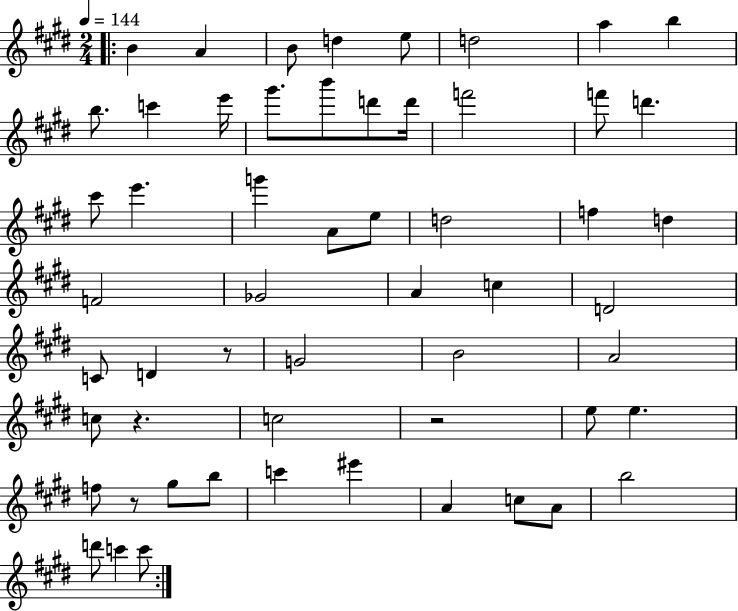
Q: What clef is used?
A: treble